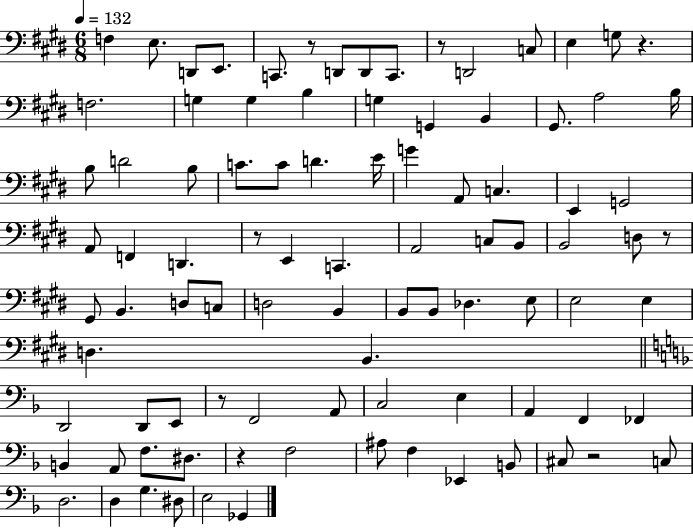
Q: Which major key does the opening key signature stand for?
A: E major